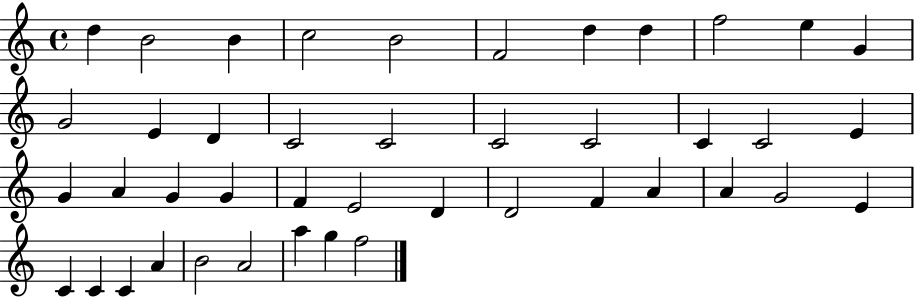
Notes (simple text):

D5/q B4/h B4/q C5/h B4/h F4/h D5/q D5/q F5/h E5/q G4/q G4/h E4/q D4/q C4/h C4/h C4/h C4/h C4/q C4/h E4/q G4/q A4/q G4/q G4/q F4/q E4/h D4/q D4/h F4/q A4/q A4/q G4/h E4/q C4/q C4/q C4/q A4/q B4/h A4/h A5/q G5/q F5/h